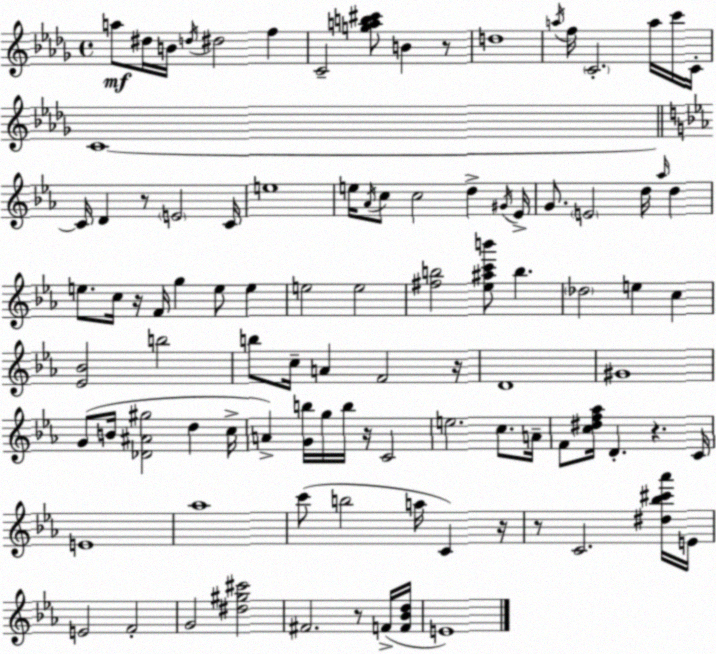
X:1
T:
M:C
L:1/8
K:Bbm
!mf!=a ^d/2 =B/2 {/=d/2} ^d4 f2 | !tenuto!C4 [=g=a=b^c'] =B2 z | =d8 | {/=a/2} f/2 .C6 =a/2 c'/2 .C/2 |
C8- ||
K:Eb
C/2 D2 z =E4 C/2 | =e8 | =e/2 {/A/2} c c4 !accent!d2 {/^G/2} !accent!_E/2 | G3/2 =E4 d/2 {a/2} d2 |
=e3/2 c/2 z/2 F/2 g2 =e =e2 | =e4 =e4 | [^f=b]4 [e^ac'=b'] =b3 | _d4 =e2 c2 |
[EB]4 =b4 | =b !tenuto!c/2 =A2 F4 z/2 | D8 | ^G8 |
(G =B/2 [_D^A^g]4 =d2 !accent!c/2 | !accent!=A2) [G=b]/2 g/2 =b/2 z/2 C4 | =e6 c3/2 !tenuto!=A/2 | F [c^dfa]/2 .=D3 z3 C/2 |
=E8 | a8 | (c' =b4 =a/2 C2) z/2 | z C6 [^db^c'a']/2 =E/2 |
=E4 .F4 | G4 [^d^g^c']4 | ^F6 z (!accent!=F/2 [=FBd]/2 | =E8) |]